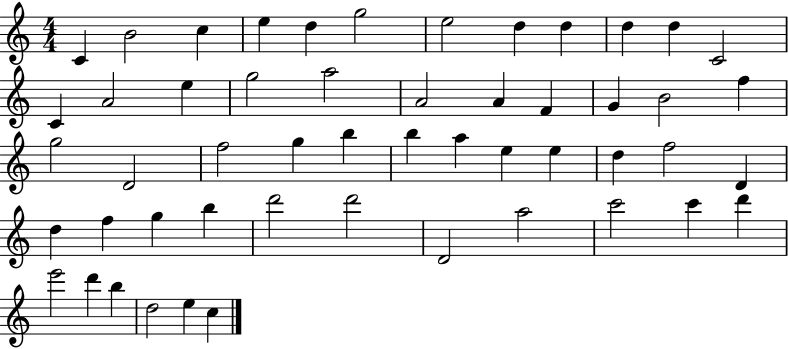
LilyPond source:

{
  \clef treble
  \numericTimeSignature
  \time 4/4
  \key c \major
  c'4 b'2 c''4 | e''4 d''4 g''2 | e''2 d''4 d''4 | d''4 d''4 c'2 | \break c'4 a'2 e''4 | g''2 a''2 | a'2 a'4 f'4 | g'4 b'2 f''4 | \break g''2 d'2 | f''2 g''4 b''4 | b''4 a''4 e''4 e''4 | d''4 f''2 d'4 | \break d''4 f''4 g''4 b''4 | d'''2 d'''2 | d'2 a''2 | c'''2 c'''4 d'''4 | \break e'''2 d'''4 b''4 | d''2 e''4 c''4 | \bar "|."
}